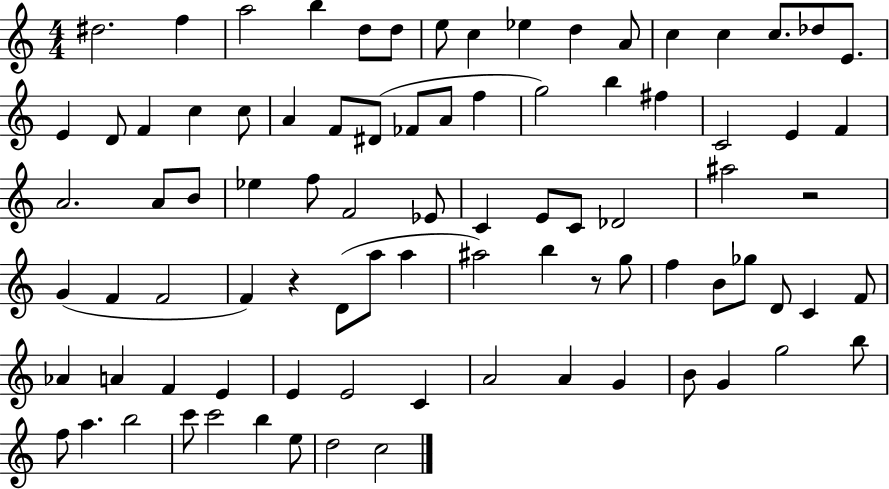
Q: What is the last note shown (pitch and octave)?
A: C5